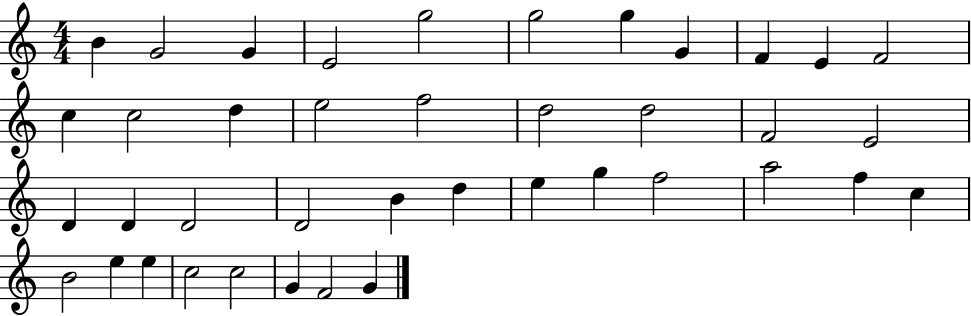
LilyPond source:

{
  \clef treble
  \numericTimeSignature
  \time 4/4
  \key c \major
  b'4 g'2 g'4 | e'2 g''2 | g''2 g''4 g'4 | f'4 e'4 f'2 | \break c''4 c''2 d''4 | e''2 f''2 | d''2 d''2 | f'2 e'2 | \break d'4 d'4 d'2 | d'2 b'4 d''4 | e''4 g''4 f''2 | a''2 f''4 c''4 | \break b'2 e''4 e''4 | c''2 c''2 | g'4 f'2 g'4 | \bar "|."
}